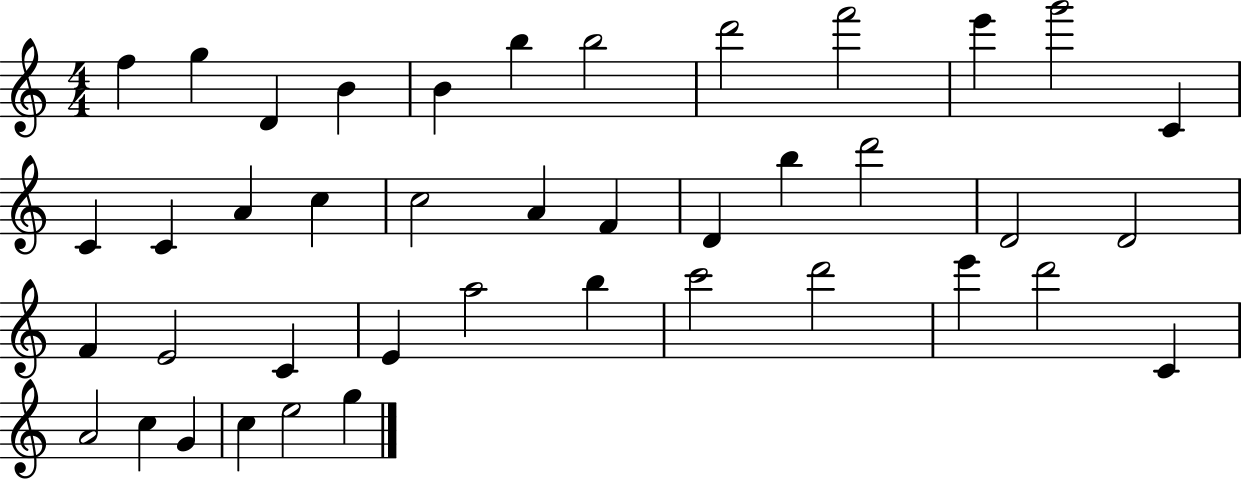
X:1
T:
M:4/4
L:1/8
K:C
f2 g2 D2 B2 | B2 b2 b4 | d'4 f'4 | e'2 g'4 C2 |
C2 C2 A2 c2 | c4 A2 F2 | D2 b2 d'4 | D4 D4 |
F2 E4 C2 | E2 a4 b2 | c'4 d'4 | e'2 d'4 C2 |
A4 c2 G2 | c2 e4 g2 |]